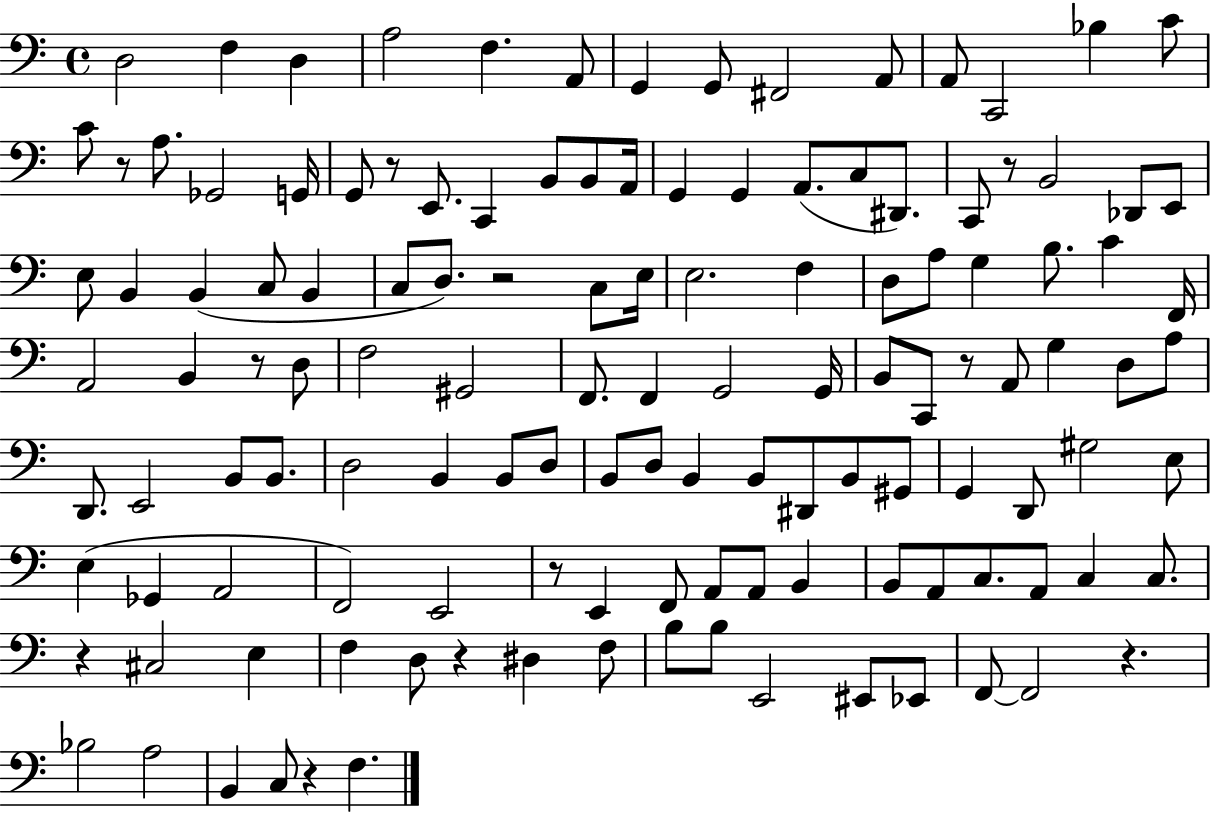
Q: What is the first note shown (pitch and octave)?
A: D3